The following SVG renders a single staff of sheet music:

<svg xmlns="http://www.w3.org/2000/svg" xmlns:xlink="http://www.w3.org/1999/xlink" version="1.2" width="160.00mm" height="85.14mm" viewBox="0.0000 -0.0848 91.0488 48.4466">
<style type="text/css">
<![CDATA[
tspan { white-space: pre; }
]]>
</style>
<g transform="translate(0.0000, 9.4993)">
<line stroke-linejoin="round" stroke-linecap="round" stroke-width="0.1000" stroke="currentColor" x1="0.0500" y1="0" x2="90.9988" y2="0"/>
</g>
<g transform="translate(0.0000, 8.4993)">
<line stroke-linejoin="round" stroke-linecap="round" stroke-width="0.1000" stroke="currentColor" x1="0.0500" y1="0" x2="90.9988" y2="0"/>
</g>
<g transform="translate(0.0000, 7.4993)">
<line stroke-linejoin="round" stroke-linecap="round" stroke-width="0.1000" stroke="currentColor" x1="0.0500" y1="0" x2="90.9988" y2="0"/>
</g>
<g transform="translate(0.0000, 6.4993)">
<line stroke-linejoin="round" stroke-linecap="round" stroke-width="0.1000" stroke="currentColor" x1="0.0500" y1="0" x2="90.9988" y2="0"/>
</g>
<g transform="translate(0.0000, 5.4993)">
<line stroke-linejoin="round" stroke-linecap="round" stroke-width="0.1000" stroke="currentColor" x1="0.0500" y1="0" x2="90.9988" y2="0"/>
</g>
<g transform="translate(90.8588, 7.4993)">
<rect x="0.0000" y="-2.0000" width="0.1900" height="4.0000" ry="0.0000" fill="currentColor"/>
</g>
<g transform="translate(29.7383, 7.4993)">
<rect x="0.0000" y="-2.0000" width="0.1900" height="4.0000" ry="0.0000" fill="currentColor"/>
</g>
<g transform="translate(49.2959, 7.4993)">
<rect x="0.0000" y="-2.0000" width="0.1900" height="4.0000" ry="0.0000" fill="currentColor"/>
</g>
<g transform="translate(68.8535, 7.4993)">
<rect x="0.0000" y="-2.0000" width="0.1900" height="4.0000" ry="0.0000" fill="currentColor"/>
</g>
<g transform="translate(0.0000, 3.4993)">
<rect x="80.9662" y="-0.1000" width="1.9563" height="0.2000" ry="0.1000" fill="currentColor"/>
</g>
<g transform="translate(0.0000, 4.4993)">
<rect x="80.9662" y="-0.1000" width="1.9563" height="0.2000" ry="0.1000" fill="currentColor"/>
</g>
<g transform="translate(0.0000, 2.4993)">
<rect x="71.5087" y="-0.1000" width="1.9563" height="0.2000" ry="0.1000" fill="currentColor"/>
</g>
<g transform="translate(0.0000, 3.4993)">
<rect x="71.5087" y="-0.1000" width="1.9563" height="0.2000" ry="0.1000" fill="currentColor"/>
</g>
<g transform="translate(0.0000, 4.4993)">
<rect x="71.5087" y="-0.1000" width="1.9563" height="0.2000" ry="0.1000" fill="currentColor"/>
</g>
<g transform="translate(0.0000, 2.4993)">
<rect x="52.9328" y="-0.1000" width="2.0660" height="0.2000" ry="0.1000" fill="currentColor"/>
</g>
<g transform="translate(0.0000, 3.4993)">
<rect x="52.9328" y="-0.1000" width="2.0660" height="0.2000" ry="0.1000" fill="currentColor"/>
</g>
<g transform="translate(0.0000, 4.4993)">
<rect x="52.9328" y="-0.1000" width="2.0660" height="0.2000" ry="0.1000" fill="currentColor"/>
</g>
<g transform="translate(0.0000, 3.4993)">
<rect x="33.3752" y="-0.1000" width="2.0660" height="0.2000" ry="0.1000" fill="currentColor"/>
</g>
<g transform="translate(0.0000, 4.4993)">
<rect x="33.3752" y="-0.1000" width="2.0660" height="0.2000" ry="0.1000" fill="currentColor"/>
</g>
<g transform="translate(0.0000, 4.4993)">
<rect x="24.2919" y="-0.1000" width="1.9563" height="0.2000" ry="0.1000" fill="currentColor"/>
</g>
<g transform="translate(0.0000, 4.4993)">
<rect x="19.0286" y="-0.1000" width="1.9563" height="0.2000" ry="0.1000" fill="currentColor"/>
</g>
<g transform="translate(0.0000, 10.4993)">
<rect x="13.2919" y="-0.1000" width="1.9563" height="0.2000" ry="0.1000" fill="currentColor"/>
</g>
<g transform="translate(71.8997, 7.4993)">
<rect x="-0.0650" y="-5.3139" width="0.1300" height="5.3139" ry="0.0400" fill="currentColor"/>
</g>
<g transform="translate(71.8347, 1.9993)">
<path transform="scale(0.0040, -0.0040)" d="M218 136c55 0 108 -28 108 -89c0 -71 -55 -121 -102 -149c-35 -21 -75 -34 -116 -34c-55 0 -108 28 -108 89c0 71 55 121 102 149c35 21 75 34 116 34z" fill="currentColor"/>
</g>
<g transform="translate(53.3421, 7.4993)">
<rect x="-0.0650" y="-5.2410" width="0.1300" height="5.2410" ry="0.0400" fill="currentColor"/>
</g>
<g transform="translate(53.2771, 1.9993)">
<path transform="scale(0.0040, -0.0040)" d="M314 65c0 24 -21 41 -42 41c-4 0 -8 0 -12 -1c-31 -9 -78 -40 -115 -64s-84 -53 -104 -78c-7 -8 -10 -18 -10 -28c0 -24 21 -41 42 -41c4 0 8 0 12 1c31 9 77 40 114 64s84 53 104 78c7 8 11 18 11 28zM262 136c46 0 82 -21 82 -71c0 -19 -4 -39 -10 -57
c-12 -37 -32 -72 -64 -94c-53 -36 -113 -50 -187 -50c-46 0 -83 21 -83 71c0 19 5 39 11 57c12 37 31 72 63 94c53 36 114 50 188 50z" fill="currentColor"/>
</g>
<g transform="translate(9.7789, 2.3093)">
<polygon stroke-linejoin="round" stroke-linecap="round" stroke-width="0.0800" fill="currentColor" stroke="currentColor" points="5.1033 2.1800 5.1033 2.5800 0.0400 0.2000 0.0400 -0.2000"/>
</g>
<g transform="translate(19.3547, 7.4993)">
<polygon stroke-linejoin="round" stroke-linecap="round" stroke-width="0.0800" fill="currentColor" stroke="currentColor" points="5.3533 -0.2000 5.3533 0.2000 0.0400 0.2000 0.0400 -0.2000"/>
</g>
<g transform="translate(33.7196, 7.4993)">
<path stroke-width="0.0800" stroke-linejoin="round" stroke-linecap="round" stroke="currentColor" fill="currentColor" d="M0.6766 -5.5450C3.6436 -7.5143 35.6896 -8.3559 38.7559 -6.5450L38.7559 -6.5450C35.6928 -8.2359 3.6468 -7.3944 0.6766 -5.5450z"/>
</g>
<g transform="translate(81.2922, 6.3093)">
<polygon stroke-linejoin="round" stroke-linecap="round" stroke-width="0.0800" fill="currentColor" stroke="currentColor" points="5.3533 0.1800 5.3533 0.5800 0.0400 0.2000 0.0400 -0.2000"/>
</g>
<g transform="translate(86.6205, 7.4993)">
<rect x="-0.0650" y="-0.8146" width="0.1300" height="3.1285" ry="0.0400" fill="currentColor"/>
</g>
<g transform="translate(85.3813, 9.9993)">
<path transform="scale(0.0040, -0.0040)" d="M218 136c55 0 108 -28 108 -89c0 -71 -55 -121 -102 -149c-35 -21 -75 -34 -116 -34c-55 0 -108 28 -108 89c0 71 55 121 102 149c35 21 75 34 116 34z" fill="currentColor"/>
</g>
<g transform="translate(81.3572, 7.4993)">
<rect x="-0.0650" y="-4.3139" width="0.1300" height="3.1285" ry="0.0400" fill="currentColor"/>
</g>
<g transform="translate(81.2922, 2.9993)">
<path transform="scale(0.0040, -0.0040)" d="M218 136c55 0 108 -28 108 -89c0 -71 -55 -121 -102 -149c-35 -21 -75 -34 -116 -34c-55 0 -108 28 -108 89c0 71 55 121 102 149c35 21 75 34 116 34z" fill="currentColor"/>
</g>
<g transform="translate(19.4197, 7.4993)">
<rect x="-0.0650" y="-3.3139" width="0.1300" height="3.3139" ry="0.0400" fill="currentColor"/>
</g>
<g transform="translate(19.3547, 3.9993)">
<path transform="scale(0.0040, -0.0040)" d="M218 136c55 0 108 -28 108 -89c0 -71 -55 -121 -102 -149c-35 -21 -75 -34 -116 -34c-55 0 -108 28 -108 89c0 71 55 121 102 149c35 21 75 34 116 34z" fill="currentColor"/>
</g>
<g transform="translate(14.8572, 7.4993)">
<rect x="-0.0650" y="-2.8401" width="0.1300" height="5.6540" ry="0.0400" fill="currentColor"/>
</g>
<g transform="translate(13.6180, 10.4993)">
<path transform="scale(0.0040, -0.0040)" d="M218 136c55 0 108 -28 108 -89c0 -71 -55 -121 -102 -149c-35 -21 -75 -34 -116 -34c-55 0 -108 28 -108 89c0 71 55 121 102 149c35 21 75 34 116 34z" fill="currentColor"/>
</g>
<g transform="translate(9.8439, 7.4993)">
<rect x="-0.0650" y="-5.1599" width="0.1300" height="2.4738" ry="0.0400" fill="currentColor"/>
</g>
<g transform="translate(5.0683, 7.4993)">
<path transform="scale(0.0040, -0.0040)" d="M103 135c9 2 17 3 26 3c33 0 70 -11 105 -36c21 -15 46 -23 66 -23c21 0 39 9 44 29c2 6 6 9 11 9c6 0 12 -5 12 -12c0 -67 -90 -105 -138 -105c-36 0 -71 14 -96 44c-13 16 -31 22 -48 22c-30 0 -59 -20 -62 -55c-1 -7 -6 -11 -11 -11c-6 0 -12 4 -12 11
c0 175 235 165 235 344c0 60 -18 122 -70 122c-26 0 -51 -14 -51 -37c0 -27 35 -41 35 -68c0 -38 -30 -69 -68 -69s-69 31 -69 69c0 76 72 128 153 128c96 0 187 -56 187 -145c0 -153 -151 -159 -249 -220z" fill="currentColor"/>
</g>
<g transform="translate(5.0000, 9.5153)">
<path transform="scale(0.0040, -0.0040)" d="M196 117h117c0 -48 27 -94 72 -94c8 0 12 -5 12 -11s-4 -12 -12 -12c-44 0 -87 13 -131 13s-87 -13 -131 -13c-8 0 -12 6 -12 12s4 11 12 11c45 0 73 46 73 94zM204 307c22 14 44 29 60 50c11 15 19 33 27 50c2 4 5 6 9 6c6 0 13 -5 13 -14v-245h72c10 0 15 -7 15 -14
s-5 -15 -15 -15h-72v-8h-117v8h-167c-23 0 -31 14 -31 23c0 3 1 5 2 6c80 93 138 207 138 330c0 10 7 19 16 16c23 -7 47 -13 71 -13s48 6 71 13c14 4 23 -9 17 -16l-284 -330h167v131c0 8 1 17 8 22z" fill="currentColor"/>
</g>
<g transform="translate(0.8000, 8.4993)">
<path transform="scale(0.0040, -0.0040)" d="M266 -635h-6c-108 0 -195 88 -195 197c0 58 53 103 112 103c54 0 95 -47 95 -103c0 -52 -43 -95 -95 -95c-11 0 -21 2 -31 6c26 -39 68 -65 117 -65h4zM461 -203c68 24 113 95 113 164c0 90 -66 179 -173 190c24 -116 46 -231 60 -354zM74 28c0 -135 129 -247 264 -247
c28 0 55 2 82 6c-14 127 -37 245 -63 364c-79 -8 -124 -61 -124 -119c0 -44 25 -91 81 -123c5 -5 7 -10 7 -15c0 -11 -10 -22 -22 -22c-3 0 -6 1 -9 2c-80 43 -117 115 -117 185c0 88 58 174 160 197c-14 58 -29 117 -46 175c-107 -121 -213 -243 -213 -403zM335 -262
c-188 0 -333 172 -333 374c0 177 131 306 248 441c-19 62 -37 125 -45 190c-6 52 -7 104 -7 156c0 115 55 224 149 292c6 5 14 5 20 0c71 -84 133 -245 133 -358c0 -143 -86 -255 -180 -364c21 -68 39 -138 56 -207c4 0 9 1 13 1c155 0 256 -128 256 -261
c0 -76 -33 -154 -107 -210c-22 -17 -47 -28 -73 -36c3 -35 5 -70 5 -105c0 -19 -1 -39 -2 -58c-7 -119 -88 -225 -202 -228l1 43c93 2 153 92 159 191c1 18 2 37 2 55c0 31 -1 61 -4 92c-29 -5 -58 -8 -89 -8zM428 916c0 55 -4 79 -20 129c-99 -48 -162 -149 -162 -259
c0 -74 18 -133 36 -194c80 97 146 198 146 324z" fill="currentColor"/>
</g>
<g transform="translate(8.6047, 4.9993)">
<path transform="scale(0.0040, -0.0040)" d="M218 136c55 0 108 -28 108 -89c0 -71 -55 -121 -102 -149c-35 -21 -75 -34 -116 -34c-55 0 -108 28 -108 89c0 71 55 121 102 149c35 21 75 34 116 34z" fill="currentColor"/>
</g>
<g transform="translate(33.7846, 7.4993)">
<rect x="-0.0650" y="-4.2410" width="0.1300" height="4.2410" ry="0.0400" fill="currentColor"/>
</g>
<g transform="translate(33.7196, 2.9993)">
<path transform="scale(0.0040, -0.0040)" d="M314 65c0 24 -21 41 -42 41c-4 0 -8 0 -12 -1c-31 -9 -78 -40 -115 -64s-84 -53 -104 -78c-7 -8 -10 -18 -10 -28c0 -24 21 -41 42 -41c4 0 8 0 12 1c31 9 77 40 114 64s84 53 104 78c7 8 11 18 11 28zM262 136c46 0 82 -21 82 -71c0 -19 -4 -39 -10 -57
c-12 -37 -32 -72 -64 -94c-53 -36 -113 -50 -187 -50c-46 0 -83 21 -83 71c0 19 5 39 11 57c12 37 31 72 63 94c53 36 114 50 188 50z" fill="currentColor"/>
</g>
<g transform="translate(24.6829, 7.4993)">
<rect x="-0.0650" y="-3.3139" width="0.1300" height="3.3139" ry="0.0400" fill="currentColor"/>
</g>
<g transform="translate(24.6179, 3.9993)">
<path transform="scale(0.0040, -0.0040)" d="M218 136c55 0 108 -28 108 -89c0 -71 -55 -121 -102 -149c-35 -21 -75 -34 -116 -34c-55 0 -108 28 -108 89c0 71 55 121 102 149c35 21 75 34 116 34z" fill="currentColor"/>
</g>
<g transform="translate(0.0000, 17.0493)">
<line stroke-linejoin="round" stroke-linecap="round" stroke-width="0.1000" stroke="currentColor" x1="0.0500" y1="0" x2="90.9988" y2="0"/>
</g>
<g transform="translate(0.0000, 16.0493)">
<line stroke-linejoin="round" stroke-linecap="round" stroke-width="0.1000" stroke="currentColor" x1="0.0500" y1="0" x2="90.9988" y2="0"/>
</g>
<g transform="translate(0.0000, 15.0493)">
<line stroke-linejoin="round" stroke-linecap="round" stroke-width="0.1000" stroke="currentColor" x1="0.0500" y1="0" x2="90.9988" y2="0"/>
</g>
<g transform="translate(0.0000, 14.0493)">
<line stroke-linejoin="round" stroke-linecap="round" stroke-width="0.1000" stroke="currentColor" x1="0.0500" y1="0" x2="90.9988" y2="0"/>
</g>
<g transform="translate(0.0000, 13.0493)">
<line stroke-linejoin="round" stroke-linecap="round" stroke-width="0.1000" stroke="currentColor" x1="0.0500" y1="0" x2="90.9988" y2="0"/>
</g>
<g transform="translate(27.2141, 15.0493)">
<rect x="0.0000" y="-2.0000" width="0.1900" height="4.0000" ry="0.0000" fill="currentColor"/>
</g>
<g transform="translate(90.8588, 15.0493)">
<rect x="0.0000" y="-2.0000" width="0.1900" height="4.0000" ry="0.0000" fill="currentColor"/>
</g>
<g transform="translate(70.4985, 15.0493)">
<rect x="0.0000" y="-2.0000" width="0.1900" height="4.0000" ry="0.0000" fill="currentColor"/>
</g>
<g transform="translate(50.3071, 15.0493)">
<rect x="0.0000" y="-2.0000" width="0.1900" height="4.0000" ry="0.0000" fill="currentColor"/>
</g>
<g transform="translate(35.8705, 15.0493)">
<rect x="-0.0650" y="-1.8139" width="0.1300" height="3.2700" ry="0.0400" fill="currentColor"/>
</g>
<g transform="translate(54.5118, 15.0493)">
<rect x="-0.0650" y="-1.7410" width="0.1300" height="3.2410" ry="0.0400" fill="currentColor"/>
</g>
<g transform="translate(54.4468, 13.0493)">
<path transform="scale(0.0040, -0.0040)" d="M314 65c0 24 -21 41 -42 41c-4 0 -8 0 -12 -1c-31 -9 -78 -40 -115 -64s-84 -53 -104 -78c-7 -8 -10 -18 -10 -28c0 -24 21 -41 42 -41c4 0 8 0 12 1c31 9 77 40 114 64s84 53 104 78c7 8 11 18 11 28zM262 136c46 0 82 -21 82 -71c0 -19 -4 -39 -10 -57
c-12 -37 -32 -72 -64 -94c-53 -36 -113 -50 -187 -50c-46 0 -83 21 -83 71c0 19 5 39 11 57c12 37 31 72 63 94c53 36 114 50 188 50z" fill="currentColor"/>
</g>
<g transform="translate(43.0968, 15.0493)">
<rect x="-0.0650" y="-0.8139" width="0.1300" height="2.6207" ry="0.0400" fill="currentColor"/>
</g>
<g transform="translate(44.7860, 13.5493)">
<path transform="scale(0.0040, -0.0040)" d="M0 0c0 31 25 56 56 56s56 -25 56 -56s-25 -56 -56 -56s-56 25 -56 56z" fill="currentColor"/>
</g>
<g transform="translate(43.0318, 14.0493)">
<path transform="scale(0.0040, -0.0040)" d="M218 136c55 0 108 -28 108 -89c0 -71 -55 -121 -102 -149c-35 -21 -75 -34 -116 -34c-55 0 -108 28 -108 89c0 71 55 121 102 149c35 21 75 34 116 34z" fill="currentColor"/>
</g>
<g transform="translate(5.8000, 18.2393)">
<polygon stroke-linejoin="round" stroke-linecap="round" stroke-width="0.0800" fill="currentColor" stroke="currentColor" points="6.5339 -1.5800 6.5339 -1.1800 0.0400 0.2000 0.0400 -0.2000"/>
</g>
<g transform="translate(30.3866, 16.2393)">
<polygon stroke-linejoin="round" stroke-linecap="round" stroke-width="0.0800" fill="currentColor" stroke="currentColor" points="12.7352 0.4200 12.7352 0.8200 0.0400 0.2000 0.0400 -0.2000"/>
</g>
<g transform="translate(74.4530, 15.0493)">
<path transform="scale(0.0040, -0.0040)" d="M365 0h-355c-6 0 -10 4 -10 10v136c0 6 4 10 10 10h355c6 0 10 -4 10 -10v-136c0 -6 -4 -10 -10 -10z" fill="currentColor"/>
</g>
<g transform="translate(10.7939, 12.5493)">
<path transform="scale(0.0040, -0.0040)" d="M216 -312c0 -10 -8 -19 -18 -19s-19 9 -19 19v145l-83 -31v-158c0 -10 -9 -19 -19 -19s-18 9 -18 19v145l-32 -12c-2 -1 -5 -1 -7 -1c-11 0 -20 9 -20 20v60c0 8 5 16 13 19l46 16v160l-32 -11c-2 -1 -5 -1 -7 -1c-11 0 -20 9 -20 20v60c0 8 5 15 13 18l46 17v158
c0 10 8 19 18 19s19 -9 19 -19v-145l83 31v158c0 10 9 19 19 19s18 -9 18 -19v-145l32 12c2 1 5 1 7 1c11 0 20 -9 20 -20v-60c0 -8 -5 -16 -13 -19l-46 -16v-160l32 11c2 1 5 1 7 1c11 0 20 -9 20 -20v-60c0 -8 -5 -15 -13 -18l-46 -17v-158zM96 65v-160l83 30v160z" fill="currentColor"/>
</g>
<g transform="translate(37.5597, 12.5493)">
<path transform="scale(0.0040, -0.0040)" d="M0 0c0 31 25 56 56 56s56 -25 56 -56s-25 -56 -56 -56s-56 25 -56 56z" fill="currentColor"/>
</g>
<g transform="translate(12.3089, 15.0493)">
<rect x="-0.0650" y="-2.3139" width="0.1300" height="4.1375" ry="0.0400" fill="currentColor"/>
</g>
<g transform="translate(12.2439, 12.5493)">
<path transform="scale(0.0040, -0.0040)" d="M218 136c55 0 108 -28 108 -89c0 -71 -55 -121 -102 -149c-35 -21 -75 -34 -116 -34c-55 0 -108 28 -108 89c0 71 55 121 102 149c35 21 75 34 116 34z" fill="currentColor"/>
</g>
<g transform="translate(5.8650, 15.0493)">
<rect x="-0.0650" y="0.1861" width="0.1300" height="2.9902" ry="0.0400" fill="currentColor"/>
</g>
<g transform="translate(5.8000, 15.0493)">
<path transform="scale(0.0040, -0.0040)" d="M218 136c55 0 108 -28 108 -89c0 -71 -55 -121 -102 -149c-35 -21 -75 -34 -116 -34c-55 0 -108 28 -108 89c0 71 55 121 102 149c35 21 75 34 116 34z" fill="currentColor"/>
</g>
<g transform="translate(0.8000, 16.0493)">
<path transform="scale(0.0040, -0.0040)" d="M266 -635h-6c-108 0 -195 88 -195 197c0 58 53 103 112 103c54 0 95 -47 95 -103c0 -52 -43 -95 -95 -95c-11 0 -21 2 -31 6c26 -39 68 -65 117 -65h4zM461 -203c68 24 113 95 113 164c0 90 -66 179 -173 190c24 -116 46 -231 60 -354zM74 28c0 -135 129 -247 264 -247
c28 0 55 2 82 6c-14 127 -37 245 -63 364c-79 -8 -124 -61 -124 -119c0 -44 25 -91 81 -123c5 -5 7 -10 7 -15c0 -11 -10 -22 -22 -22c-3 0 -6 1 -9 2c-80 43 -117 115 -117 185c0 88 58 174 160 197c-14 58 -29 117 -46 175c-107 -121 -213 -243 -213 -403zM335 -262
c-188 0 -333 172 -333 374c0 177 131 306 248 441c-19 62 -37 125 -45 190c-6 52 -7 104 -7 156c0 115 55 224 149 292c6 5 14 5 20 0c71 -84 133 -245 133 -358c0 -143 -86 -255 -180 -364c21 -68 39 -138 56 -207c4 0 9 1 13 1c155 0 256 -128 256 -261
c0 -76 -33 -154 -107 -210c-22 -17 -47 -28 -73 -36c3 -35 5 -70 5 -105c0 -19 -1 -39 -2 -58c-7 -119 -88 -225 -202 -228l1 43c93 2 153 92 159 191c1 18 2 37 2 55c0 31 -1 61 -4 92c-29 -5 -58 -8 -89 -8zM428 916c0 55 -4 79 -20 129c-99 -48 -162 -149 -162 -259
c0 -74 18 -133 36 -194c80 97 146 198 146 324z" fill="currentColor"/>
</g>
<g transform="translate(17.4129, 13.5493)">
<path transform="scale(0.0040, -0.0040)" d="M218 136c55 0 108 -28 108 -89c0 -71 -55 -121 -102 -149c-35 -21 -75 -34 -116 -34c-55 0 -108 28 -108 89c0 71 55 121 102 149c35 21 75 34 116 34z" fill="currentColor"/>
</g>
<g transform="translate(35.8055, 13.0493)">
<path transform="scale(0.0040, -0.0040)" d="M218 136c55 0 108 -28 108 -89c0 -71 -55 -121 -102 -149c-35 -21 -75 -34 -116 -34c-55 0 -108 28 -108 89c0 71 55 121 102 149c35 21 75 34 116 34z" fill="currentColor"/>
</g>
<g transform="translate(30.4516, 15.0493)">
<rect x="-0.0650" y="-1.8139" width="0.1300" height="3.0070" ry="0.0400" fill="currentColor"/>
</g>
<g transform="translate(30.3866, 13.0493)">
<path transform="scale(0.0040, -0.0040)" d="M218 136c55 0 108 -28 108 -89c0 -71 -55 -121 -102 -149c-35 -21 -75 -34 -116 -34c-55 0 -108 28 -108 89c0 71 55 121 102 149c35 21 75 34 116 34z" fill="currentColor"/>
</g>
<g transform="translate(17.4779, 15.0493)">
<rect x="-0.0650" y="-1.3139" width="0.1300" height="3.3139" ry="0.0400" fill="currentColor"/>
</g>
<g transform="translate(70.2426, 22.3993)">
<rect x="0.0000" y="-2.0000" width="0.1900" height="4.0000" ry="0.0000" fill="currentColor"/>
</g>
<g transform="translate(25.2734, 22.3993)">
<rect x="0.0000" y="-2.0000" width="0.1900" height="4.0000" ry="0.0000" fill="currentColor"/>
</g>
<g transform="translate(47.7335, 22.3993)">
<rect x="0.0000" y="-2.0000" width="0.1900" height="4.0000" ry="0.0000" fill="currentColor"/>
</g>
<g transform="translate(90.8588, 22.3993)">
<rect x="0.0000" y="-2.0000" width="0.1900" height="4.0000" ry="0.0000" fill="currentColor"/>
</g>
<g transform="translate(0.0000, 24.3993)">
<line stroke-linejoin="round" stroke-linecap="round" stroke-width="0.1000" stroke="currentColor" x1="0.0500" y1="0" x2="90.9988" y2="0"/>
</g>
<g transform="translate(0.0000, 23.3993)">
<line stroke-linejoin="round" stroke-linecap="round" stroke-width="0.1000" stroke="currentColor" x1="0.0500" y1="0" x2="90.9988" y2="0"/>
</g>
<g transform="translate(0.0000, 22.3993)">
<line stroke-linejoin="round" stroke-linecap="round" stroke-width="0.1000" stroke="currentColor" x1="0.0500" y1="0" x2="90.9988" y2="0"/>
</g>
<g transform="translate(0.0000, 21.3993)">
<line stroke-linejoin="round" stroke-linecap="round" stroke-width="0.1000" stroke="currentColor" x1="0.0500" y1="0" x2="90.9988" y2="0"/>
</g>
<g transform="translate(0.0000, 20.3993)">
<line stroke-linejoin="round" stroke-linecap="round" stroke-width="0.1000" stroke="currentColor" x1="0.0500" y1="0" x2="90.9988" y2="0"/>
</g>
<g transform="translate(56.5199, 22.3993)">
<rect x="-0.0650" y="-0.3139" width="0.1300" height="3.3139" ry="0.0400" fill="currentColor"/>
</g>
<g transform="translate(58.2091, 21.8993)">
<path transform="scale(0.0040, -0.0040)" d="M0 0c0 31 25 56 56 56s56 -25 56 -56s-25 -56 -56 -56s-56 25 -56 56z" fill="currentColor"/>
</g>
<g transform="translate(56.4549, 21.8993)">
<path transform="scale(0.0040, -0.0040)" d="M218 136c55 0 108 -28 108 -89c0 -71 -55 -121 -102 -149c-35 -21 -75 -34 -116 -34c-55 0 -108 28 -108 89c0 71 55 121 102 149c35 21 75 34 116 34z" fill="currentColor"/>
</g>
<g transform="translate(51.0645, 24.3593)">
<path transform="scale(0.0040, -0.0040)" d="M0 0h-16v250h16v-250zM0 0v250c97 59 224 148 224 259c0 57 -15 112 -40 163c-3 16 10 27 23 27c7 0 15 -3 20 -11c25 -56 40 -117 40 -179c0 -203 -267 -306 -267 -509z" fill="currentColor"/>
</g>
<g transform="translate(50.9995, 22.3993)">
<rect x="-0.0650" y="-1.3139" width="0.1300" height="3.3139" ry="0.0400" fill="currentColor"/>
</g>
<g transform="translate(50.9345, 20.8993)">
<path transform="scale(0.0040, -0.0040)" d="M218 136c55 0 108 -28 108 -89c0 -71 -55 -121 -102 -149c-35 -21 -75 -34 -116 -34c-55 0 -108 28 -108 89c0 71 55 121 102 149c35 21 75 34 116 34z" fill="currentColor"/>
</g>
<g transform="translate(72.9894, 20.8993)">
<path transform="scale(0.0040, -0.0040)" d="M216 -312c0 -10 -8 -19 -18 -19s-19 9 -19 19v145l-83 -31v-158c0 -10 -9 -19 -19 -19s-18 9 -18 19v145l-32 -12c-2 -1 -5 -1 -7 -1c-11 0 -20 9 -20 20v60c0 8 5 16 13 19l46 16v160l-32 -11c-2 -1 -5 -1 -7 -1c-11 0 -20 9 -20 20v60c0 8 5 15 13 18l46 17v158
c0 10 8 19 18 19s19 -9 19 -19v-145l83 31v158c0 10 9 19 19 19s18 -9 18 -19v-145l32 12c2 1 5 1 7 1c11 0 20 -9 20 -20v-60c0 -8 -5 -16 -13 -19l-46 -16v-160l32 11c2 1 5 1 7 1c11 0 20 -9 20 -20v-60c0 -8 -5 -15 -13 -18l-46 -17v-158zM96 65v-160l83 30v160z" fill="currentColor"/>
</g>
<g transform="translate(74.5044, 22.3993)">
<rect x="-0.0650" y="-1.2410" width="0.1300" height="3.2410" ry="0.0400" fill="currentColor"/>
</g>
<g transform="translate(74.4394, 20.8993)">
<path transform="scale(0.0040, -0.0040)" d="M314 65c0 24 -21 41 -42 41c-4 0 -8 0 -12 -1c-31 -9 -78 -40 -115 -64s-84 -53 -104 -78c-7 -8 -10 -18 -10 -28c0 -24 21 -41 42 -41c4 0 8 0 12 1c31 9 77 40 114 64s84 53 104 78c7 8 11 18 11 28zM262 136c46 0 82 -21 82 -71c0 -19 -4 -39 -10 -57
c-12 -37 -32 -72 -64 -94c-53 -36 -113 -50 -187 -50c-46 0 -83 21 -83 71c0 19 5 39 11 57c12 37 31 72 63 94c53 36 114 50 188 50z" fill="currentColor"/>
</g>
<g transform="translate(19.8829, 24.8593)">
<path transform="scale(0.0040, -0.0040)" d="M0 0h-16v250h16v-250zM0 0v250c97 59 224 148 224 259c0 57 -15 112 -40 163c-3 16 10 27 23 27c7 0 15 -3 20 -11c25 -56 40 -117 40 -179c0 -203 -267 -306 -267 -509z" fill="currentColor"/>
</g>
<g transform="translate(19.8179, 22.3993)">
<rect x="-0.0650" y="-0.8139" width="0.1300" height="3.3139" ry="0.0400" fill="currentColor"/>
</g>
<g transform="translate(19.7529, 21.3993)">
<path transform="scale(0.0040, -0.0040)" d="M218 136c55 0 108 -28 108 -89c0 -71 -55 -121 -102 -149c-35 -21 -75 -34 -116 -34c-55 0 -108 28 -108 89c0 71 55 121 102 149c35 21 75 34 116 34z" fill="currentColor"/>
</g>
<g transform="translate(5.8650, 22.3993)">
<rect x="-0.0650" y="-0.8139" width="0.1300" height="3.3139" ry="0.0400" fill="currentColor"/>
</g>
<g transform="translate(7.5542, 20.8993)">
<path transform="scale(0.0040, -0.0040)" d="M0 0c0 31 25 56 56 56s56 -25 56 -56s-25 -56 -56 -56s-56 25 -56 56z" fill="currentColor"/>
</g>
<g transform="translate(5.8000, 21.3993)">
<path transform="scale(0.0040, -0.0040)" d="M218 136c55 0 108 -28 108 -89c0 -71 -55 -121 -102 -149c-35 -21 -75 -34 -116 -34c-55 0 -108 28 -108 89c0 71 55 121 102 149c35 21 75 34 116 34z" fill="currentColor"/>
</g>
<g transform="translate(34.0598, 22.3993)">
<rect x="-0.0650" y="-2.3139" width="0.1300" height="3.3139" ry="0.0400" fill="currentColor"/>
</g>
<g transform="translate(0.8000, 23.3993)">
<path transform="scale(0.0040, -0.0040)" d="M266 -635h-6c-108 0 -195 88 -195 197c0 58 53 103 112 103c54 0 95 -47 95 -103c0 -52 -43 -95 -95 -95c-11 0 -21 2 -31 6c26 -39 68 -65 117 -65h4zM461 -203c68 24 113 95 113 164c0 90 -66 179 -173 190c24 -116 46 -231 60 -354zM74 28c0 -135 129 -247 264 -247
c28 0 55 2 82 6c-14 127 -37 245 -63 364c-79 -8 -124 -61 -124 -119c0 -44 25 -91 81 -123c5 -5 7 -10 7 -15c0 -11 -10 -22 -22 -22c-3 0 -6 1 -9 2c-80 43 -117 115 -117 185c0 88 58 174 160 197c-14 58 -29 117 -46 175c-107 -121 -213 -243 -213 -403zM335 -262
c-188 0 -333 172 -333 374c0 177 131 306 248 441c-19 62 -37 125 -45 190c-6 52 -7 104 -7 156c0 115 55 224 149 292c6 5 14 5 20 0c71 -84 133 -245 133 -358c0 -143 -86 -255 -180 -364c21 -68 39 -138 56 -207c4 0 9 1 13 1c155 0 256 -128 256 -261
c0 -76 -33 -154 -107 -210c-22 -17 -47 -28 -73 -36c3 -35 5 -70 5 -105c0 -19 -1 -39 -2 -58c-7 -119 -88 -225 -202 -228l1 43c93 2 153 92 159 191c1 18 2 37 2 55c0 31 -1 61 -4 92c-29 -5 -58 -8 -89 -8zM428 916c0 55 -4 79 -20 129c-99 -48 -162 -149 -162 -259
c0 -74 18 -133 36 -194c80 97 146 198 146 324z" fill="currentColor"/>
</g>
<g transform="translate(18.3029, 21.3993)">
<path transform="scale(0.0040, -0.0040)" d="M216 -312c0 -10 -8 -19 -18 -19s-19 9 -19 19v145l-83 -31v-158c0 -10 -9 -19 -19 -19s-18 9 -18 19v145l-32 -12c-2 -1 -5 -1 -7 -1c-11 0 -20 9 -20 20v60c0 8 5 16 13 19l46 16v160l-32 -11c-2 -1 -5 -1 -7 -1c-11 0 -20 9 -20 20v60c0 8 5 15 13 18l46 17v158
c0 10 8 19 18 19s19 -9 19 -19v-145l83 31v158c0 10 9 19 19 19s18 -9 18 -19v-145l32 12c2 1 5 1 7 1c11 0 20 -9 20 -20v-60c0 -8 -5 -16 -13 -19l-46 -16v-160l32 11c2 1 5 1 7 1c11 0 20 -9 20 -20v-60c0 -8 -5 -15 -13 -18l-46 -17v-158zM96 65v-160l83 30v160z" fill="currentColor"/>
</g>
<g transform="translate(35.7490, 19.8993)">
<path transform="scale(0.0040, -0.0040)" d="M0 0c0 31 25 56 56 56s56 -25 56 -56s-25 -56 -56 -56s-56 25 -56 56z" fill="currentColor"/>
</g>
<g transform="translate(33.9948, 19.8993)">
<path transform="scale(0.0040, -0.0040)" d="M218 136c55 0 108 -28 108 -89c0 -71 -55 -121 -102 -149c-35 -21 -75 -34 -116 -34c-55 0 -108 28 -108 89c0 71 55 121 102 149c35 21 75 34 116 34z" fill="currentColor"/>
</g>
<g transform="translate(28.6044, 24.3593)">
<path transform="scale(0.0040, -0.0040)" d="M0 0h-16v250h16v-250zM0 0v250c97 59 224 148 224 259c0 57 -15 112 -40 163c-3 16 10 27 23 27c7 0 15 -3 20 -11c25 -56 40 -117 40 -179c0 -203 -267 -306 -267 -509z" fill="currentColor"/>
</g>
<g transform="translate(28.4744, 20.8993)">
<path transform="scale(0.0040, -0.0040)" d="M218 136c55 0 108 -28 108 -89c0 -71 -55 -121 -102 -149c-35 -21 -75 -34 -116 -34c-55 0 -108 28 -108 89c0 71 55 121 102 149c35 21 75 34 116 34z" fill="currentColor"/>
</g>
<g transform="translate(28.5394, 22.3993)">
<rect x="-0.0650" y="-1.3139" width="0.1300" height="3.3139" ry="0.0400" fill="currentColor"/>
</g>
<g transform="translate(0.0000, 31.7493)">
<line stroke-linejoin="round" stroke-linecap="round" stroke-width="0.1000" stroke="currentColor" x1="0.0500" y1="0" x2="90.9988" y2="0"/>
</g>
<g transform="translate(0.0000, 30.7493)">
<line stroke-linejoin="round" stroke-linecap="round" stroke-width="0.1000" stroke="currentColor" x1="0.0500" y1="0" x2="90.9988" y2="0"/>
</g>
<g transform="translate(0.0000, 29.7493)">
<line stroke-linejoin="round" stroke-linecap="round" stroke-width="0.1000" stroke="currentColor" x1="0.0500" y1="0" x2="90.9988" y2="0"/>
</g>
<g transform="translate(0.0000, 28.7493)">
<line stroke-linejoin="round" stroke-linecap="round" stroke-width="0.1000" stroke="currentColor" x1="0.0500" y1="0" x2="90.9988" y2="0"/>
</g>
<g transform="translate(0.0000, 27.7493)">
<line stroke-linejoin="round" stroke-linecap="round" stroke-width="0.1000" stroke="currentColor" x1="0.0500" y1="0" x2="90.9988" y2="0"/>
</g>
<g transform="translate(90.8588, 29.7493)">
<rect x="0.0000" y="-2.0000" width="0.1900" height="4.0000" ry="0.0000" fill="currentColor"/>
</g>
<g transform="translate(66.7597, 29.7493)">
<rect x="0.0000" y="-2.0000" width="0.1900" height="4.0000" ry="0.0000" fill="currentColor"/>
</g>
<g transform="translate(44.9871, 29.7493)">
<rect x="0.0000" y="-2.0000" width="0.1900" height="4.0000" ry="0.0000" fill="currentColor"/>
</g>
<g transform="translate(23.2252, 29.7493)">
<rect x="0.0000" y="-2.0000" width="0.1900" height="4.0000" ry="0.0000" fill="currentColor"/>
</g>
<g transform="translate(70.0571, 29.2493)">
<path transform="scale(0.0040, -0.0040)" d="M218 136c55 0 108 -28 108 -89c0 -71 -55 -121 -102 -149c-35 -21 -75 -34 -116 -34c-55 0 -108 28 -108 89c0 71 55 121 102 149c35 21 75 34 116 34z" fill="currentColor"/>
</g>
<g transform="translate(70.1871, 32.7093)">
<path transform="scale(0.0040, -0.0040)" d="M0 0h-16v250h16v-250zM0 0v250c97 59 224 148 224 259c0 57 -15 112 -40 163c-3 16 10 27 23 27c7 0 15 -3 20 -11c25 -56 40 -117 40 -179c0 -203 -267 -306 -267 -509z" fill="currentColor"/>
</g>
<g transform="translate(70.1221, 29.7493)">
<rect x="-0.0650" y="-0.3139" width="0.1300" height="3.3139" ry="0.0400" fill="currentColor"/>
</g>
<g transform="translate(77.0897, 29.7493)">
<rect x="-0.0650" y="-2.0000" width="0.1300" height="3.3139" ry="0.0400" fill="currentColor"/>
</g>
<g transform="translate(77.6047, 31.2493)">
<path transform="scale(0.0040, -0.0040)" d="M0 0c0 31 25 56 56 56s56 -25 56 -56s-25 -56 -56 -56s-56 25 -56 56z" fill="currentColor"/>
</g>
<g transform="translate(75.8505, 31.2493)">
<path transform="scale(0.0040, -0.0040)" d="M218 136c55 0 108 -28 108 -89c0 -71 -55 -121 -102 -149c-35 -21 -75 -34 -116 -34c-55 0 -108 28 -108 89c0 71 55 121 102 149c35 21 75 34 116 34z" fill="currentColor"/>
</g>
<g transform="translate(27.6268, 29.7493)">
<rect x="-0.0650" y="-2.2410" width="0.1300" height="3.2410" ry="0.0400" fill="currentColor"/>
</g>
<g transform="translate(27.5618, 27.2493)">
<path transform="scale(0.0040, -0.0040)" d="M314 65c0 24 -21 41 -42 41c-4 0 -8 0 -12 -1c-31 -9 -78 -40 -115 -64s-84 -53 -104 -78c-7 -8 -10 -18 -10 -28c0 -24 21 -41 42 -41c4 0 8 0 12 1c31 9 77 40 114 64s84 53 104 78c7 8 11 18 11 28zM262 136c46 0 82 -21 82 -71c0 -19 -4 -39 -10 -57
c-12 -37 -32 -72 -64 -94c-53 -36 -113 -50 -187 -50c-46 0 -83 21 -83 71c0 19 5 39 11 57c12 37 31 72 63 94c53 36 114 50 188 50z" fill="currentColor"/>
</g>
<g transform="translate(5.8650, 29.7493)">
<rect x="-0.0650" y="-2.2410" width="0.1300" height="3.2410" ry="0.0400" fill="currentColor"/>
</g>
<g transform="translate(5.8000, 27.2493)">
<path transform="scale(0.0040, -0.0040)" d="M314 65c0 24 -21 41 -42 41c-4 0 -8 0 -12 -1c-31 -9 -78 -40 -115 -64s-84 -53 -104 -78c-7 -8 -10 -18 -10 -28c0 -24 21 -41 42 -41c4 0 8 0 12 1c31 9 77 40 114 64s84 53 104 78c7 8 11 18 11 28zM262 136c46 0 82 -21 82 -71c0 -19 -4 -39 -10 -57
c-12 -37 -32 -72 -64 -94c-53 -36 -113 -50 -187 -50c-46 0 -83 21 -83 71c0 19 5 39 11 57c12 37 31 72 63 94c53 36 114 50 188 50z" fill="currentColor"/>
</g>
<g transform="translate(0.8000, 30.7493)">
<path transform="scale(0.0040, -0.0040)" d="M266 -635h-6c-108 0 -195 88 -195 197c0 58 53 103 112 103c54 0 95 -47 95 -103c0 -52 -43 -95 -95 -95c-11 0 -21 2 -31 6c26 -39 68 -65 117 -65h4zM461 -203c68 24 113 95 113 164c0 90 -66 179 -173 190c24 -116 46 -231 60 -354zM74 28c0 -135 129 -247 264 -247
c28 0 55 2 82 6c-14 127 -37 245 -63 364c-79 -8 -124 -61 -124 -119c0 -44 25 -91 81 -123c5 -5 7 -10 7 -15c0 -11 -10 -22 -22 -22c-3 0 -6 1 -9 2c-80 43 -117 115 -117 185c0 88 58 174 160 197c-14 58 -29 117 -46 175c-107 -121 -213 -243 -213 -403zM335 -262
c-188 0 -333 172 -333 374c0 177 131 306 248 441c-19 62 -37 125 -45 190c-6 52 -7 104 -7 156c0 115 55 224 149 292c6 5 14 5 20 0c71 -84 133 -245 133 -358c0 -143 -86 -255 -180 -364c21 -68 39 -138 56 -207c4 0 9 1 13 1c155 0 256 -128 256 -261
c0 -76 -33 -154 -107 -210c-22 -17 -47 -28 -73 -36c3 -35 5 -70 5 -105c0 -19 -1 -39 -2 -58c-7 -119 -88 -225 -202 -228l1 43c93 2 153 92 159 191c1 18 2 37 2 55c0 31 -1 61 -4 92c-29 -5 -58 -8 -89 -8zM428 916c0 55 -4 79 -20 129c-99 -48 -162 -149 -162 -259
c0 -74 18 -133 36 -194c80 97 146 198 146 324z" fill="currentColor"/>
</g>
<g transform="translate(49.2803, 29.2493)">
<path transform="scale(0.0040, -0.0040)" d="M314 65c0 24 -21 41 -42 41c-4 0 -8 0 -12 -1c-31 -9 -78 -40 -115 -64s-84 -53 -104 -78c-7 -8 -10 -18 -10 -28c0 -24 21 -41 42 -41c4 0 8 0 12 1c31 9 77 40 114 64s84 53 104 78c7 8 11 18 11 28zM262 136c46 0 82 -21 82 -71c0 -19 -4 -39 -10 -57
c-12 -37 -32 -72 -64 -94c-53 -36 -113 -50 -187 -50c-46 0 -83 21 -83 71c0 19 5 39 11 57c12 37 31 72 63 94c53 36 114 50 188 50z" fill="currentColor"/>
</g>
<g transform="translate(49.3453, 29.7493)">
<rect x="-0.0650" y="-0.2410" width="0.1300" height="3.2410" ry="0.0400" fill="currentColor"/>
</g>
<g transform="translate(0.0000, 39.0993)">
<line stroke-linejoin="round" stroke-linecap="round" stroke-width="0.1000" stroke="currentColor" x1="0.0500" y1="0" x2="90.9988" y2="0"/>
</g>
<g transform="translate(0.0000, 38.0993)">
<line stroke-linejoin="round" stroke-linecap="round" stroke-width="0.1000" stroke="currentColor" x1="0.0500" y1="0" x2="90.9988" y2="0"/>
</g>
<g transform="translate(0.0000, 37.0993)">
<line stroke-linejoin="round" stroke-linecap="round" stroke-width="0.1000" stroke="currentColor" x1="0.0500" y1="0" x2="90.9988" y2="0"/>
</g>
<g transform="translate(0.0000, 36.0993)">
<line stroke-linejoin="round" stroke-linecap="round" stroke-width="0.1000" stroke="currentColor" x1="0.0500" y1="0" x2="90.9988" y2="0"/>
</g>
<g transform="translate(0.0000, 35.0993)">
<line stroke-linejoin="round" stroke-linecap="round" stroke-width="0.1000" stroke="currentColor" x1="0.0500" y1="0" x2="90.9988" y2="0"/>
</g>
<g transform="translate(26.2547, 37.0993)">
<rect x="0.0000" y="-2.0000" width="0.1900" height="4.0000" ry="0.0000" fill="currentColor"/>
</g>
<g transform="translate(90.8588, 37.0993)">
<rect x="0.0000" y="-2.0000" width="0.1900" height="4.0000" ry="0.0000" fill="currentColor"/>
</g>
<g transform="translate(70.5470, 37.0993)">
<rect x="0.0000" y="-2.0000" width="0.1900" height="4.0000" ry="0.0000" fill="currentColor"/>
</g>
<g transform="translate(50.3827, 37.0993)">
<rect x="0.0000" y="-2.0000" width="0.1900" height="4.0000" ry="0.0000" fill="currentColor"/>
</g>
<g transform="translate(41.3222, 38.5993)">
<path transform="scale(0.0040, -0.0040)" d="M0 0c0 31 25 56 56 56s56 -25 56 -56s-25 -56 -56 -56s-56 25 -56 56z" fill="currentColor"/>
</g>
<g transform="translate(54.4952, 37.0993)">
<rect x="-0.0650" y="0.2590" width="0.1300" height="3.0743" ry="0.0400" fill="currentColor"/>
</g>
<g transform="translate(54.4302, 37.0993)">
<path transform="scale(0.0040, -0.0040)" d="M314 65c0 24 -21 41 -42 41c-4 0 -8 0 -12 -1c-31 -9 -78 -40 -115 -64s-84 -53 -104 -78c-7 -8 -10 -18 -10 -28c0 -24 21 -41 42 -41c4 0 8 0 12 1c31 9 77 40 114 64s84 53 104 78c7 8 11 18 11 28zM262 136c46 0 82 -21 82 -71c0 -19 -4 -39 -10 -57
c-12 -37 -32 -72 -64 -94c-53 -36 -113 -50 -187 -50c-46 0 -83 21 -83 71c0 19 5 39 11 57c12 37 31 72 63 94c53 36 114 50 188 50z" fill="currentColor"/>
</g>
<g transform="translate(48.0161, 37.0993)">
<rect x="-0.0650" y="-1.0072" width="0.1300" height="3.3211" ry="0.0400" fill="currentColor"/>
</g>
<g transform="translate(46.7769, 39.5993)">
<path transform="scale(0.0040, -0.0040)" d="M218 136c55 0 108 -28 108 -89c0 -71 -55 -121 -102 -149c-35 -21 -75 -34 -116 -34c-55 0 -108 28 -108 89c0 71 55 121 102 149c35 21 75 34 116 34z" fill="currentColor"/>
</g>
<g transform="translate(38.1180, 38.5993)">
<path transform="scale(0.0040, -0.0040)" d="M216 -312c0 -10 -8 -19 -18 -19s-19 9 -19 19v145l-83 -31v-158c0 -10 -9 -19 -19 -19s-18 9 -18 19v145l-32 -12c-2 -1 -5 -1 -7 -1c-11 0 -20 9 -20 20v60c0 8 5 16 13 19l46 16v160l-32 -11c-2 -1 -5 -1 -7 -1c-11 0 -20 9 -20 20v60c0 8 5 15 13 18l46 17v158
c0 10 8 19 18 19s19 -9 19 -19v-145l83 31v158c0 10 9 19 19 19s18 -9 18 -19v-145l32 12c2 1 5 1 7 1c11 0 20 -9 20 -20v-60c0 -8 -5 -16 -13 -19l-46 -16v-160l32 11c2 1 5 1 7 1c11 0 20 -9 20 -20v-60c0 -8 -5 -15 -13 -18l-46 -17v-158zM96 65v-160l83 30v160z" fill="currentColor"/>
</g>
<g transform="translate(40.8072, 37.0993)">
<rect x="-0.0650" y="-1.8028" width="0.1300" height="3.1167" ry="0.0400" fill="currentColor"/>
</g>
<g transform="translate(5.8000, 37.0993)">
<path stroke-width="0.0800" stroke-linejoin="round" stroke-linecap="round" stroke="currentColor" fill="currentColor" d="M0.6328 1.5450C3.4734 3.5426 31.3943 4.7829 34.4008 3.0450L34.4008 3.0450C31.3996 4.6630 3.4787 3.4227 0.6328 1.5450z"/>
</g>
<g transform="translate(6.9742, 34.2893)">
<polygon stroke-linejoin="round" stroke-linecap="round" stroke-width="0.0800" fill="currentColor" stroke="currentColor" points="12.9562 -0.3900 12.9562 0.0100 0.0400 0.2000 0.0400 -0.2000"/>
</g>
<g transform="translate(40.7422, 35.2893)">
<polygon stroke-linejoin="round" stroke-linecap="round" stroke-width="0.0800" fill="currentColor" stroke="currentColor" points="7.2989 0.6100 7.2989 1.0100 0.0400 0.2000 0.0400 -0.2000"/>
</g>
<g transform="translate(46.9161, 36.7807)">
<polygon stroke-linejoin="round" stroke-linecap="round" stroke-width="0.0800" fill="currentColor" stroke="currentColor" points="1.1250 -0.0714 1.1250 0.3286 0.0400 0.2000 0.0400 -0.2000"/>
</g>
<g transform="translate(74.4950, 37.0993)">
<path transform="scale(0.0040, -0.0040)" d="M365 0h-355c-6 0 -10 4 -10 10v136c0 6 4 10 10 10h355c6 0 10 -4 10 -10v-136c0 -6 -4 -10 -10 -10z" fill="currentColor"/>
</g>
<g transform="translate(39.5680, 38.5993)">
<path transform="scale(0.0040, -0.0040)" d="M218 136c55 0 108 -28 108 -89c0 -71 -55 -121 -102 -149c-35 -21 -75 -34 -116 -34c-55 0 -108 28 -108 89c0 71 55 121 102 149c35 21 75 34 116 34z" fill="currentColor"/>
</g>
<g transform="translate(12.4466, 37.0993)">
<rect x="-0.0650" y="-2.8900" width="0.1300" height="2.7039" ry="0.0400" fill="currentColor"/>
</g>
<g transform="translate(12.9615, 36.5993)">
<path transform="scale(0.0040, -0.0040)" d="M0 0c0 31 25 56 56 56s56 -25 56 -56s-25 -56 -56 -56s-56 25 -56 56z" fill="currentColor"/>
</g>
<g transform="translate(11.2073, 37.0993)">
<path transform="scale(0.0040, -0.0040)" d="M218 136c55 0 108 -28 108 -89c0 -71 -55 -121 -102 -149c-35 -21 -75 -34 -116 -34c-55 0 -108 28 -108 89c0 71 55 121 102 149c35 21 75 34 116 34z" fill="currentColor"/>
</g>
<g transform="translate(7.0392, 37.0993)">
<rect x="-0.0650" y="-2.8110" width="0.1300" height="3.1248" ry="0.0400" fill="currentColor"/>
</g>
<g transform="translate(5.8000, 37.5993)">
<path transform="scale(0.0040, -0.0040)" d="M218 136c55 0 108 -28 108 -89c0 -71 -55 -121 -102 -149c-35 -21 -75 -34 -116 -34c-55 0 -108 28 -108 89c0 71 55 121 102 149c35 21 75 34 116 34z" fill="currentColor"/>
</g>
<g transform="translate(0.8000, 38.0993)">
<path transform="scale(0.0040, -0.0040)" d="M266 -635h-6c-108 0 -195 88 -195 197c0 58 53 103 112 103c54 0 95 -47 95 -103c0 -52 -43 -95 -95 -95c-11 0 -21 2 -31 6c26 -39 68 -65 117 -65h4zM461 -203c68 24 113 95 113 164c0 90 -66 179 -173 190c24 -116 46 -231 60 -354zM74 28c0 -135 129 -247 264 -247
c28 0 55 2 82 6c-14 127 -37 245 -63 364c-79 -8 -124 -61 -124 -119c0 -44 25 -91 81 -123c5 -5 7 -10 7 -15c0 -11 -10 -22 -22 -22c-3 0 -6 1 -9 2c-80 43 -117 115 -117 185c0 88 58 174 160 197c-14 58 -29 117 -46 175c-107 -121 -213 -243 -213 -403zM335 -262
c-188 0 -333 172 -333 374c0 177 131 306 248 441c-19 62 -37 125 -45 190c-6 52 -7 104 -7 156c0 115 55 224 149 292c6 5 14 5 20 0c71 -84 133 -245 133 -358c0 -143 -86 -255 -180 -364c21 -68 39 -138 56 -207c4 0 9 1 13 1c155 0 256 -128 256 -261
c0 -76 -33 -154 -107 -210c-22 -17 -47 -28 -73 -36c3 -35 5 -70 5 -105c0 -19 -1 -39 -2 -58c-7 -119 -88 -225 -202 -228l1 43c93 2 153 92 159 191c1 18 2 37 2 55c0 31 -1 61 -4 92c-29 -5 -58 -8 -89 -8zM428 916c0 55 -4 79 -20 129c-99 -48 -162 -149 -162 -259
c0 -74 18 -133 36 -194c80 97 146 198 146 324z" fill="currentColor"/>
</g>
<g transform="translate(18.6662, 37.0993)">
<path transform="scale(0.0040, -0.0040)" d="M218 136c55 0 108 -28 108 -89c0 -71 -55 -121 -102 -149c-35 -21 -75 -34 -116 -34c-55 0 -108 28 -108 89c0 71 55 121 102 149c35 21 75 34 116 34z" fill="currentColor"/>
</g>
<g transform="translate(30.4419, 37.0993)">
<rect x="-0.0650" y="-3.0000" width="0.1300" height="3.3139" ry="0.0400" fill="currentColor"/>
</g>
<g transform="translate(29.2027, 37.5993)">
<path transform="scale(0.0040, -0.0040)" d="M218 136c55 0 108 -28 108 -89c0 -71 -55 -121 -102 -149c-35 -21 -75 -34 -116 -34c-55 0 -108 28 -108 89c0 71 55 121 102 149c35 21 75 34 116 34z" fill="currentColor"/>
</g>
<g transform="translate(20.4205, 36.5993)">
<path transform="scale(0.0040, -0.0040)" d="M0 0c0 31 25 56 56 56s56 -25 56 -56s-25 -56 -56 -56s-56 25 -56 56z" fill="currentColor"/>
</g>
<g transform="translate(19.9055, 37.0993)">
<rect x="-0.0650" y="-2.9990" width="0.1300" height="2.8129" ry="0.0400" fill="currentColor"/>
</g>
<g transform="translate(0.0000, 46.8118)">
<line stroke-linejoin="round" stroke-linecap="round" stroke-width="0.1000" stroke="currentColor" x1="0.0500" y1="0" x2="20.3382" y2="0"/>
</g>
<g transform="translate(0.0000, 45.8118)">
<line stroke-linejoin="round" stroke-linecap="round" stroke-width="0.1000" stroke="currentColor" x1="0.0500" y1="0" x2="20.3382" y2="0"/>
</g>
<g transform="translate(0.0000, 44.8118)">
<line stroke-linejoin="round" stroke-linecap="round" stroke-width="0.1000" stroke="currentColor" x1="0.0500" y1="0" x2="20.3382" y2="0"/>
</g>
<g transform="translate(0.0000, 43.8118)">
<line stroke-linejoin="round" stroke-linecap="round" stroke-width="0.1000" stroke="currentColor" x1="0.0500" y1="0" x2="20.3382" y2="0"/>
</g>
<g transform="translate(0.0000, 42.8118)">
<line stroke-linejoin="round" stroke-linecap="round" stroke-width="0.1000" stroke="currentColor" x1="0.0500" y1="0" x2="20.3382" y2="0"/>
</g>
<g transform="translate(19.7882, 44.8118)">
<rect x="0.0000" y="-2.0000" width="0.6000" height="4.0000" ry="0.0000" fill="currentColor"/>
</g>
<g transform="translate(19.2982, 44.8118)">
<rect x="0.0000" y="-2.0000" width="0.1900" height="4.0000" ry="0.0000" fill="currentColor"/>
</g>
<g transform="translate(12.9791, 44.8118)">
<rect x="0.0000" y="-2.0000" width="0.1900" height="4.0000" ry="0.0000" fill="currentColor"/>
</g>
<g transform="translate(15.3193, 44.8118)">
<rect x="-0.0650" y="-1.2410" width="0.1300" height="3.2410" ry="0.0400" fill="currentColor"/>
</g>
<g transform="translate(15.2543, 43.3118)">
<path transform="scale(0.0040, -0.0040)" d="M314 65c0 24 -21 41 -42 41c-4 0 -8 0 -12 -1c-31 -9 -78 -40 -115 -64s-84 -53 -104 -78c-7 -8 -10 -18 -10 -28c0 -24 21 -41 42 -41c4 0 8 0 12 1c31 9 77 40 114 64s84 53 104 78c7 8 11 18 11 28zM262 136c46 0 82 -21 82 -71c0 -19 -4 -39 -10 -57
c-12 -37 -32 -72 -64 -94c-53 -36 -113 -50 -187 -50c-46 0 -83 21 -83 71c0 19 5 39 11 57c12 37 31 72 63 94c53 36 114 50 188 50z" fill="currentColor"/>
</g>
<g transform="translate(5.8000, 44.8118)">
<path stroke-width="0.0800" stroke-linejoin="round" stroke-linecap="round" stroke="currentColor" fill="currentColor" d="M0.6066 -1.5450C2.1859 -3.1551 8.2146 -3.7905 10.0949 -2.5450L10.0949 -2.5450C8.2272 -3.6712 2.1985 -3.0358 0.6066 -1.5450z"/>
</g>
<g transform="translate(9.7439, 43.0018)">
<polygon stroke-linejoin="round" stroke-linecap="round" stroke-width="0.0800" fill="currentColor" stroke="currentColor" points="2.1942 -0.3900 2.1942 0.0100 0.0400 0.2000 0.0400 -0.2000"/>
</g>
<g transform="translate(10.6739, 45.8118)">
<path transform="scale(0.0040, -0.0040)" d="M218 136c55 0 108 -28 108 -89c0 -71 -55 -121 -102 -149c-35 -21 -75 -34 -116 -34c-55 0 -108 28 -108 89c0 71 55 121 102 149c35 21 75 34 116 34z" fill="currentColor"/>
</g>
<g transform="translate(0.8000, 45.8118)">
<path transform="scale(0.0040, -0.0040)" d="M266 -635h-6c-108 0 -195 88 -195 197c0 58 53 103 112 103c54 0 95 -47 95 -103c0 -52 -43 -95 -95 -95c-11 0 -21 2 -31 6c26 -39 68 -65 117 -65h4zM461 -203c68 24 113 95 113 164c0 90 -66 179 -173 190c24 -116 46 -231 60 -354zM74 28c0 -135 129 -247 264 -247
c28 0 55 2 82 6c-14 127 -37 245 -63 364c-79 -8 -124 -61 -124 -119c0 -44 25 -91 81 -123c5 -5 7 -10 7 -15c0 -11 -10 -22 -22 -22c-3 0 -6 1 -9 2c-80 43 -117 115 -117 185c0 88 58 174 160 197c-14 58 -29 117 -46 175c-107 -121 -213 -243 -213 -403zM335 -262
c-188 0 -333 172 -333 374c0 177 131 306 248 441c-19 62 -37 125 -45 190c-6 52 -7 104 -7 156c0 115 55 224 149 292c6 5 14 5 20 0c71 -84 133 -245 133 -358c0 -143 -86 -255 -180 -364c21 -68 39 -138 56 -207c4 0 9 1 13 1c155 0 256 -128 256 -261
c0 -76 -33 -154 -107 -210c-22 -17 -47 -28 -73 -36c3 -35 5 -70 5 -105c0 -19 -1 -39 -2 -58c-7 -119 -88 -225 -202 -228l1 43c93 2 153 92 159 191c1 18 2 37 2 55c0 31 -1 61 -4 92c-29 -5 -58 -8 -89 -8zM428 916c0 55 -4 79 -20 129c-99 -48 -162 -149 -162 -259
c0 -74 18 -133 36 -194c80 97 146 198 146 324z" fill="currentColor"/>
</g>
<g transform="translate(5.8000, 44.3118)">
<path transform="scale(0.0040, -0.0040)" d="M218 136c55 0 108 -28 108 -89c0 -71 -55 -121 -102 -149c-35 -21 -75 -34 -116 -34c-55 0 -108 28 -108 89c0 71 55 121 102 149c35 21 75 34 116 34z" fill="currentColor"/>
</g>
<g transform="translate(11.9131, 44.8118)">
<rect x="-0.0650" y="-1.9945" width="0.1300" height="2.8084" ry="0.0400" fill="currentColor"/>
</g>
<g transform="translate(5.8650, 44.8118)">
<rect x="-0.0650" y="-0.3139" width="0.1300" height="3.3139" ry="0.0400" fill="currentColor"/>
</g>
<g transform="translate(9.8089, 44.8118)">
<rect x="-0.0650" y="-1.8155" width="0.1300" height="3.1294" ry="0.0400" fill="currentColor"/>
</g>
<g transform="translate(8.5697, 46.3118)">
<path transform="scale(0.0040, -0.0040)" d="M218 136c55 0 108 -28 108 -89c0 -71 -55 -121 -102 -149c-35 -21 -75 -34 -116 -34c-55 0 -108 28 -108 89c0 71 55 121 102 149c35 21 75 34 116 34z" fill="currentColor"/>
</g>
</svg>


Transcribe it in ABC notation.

X:1
T:
M:2/4
L:1/8
K:C
g C b b | (d'4 | f'4 | f'2) d' D |
B ^g e2 | f f3/2 d3/2 | f4 | z4 |
d3 ^d | e g3 | e c3 | ^e4 |
g4 | g4 | c4 | c F3 |
(A B3/2 B3/2 | A2 ^F3/2) D/2 | B4 | z4 |
(c2 F G | e4) |]